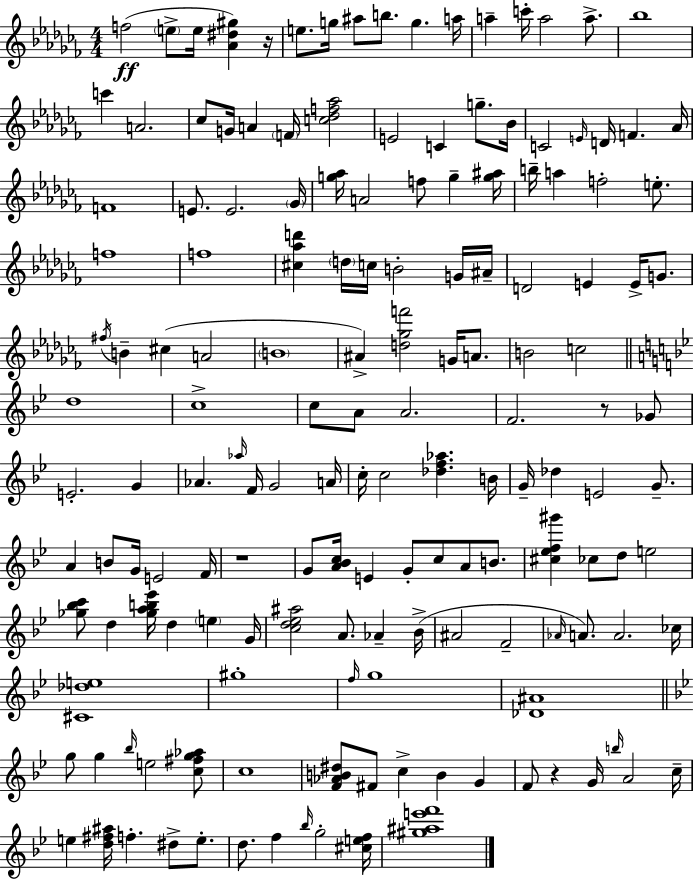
X:1
T:
M:4/4
L:1/8
K:Abm
(!ff!=f4 !accent!=e =e/2 [A^d^g]2) z/2 | =e3/2 =g/2 ^a =b3/2 =g3 =a/2 | !tenuto!=a2 .=c'/2 =a4 !accent!=a3/2 | b8 |
=c'2 =A6 | c =G/2 =A2 =F/2 [=cd=f_a]4 | =E4 =C2 !tenuto!=g3/2 B/2 | =C4 {=E/2} =D/2 =F3 A/2 |
=F8 | =E3/2 =E6 G/2 | [=ga]/2 =A4 =f !tenuto!=g2 [=g^a]/2 | !tenuto!=b/2 =a2 .=f4 .=e3/2 |
=f8 | =f8 | [^ca=d']2 =d/2 =c/2 .=B4 =G/2 !tenuto!^A/2 | =D4 =E2 !accent!=E/2 =G3/2 |
{/^f/2} !tenuto!=B2 (^c2 =A4 | =B8 | !accent!^A2) [=dg=f']4 =G/2 =A3/2 | =B4 =c4 ||
K:Gm
d8 | !accent!c8 | c A A6 | F6 z _G |
.=E6 G2 | _A3 {_a/2} F/2 G4 =A/2 | .c/2 c4 [_df_a]3 =B/2 | !tenuto!G/2 _d2 =E4 !tenuto!G3/2 |
A2 =B G/2 =E4 F/2 | z8 | G [ABc]/2 =E2 .G c A =B3/2 | [^cef^g']2 _c d =e4 |
[_gbc'] d2 [_ga=be']/2 d2 =e2 =G/2 | [cde^a]4 =A3/2 !tenuto!_A2 (!accent!B/2 | ^A4 !tenuto!F4 | {_A/2} =A3/2) =A6 _c/2 |
[^C_d=e]8 | .^g8 | {f/2} g8 | [_D^A]8 ||
K:Bb
g g2 {b/2} =e4 [c^fg_a] | c8 | [F_A=B^d] ^F !accent!c2 =B2 G2 | F z2 G/2 {=b/2} A4 !tenuto!c/2 |
=e2 [d^f^a]/2 .=f3 !accent!^d .=e3/2 | d3/2 f2 {b/2} .g4 [^c=ef]/2 | [^g^a=e'f']8 |]